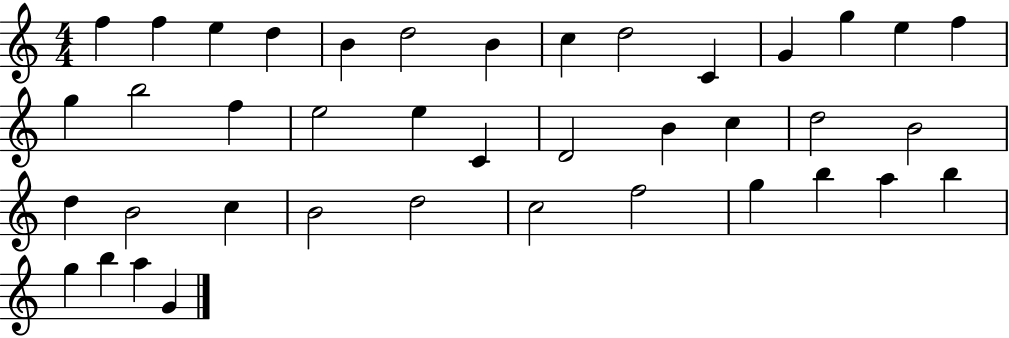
F5/q F5/q E5/q D5/q B4/q D5/h B4/q C5/q D5/h C4/q G4/q G5/q E5/q F5/q G5/q B5/h F5/q E5/h E5/q C4/q D4/h B4/q C5/q D5/h B4/h D5/q B4/h C5/q B4/h D5/h C5/h F5/h G5/q B5/q A5/q B5/q G5/q B5/q A5/q G4/q